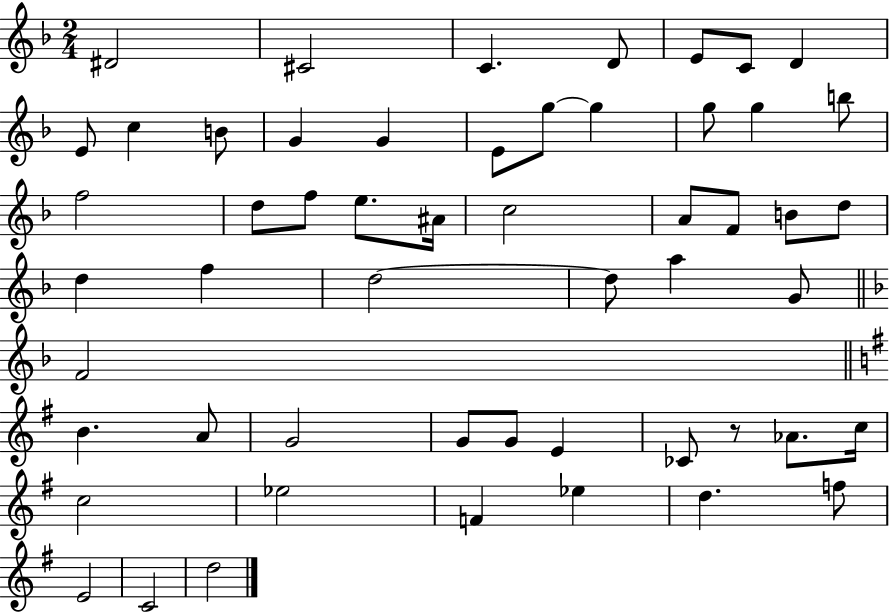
D#4/h C#4/h C4/q. D4/e E4/e C4/e D4/q E4/e C5/q B4/e G4/q G4/q E4/e G5/e G5/q G5/e G5/q B5/e F5/h D5/e F5/e E5/e. A#4/s C5/h A4/e F4/e B4/e D5/e D5/q F5/q D5/h D5/e A5/q G4/e F4/h B4/q. A4/e G4/h G4/e G4/e E4/q Cb4/e R/e Ab4/e. C5/s C5/h Eb5/h F4/q Eb5/q D5/q. F5/e E4/h C4/h D5/h